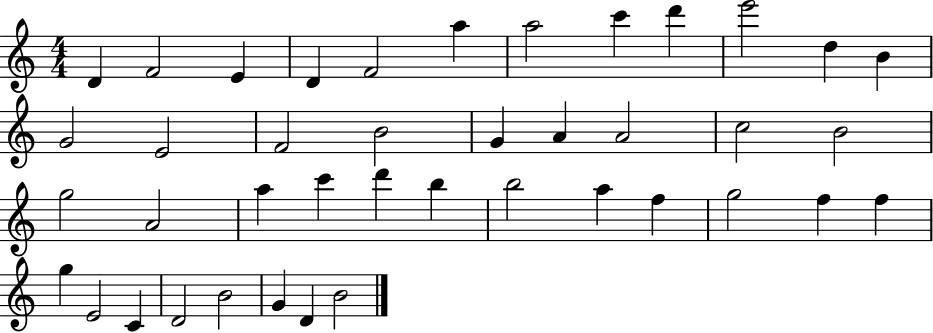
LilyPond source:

{
  \clef treble
  \numericTimeSignature
  \time 4/4
  \key c \major
  d'4 f'2 e'4 | d'4 f'2 a''4 | a''2 c'''4 d'''4 | e'''2 d''4 b'4 | \break g'2 e'2 | f'2 b'2 | g'4 a'4 a'2 | c''2 b'2 | \break g''2 a'2 | a''4 c'''4 d'''4 b''4 | b''2 a''4 f''4 | g''2 f''4 f''4 | \break g''4 e'2 c'4 | d'2 b'2 | g'4 d'4 b'2 | \bar "|."
}